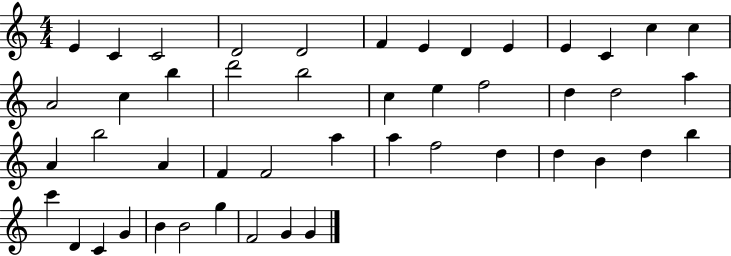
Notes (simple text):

E4/q C4/q C4/h D4/h D4/h F4/q E4/q D4/q E4/q E4/q C4/q C5/q C5/q A4/h C5/q B5/q D6/h B5/h C5/q E5/q F5/h D5/q D5/h A5/q A4/q B5/h A4/q F4/q F4/h A5/q A5/q F5/h D5/q D5/q B4/q D5/q B5/q C6/q D4/q C4/q G4/q B4/q B4/h G5/q F4/h G4/q G4/q